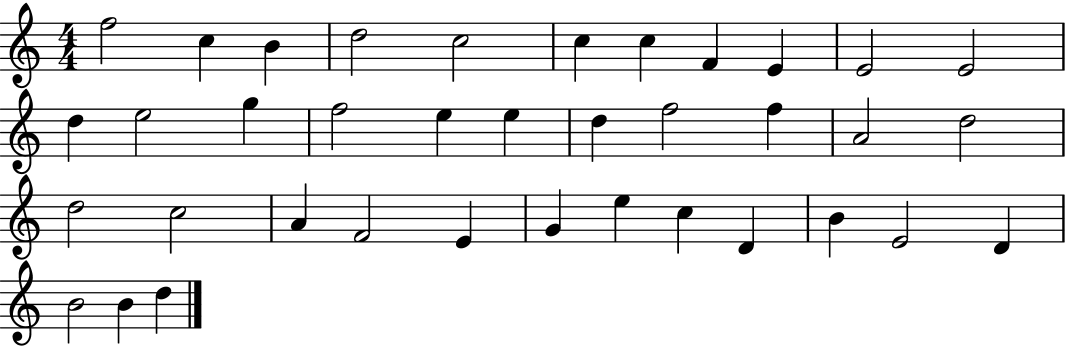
{
  \clef treble
  \numericTimeSignature
  \time 4/4
  \key c \major
  f''2 c''4 b'4 | d''2 c''2 | c''4 c''4 f'4 e'4 | e'2 e'2 | \break d''4 e''2 g''4 | f''2 e''4 e''4 | d''4 f''2 f''4 | a'2 d''2 | \break d''2 c''2 | a'4 f'2 e'4 | g'4 e''4 c''4 d'4 | b'4 e'2 d'4 | \break b'2 b'4 d''4 | \bar "|."
}